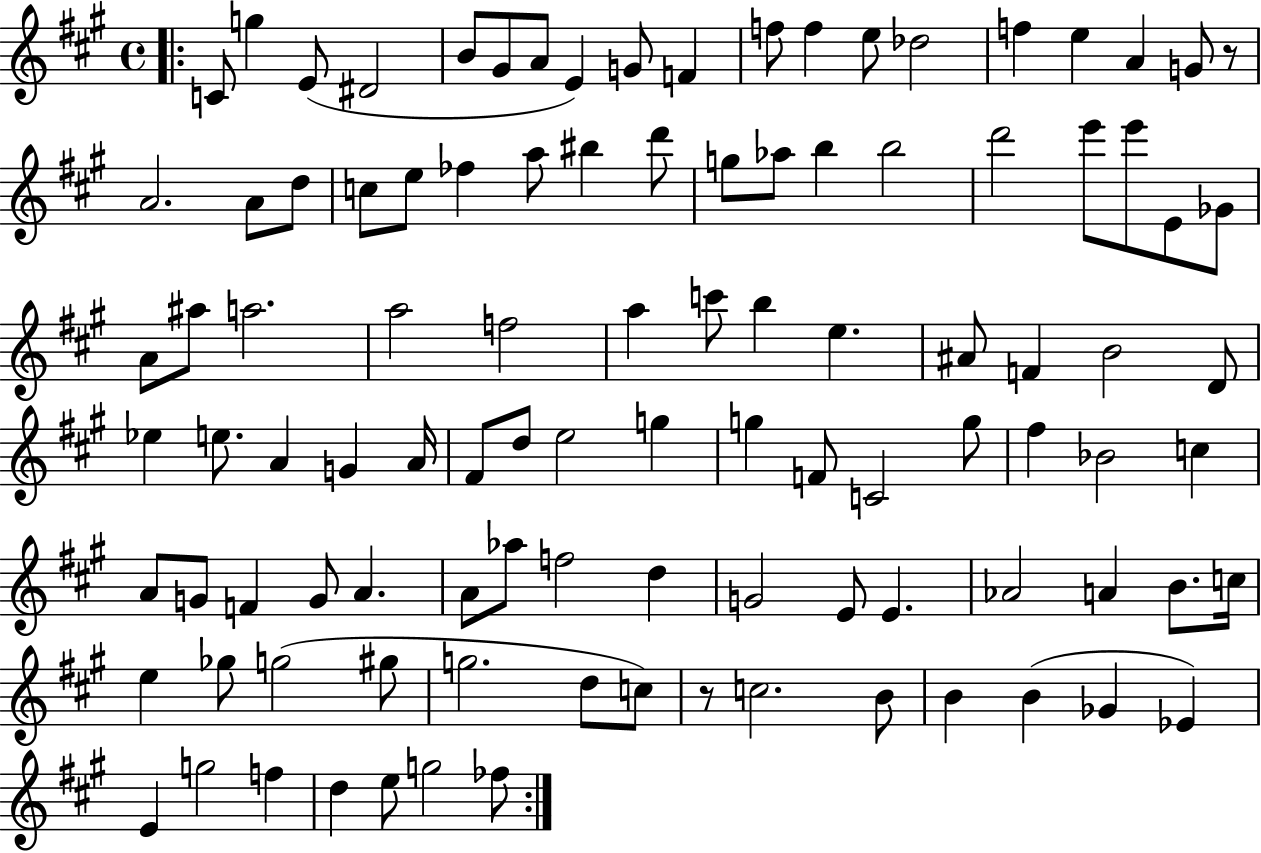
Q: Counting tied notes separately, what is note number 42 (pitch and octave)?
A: A5